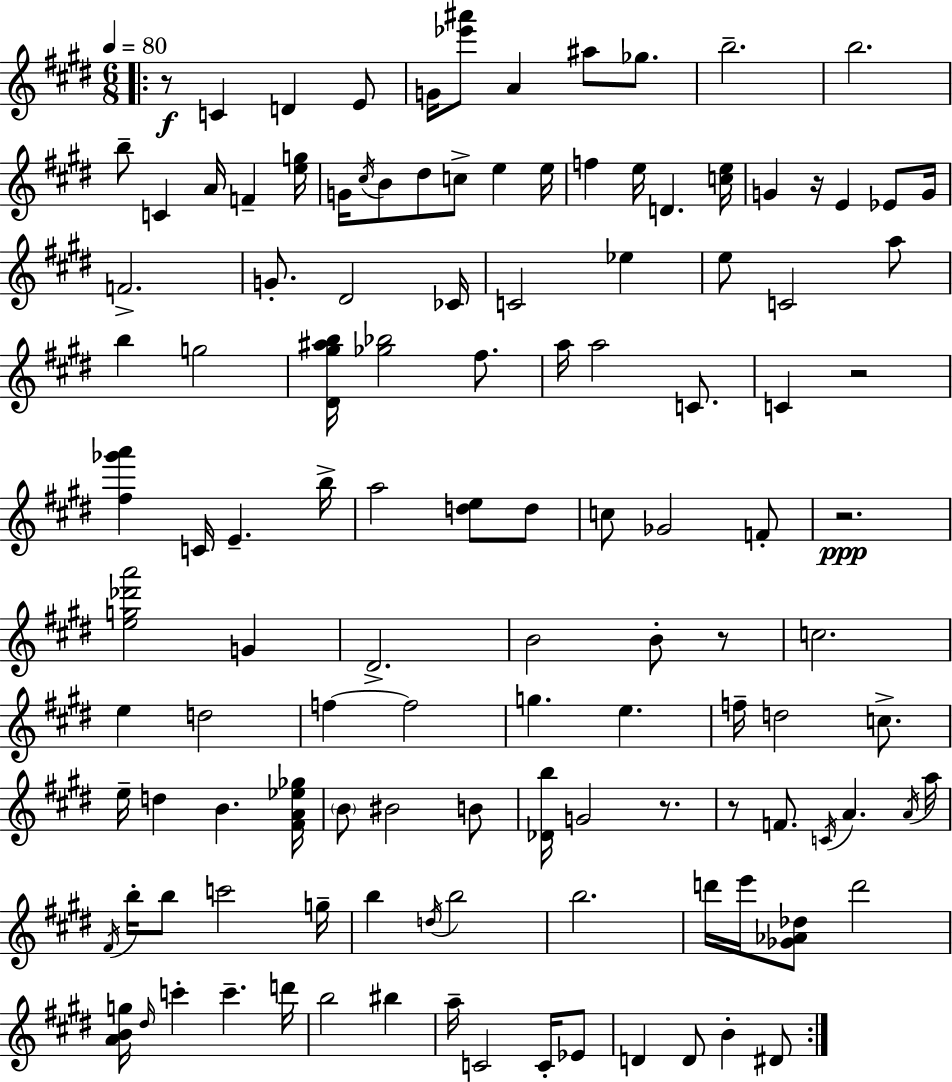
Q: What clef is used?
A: treble